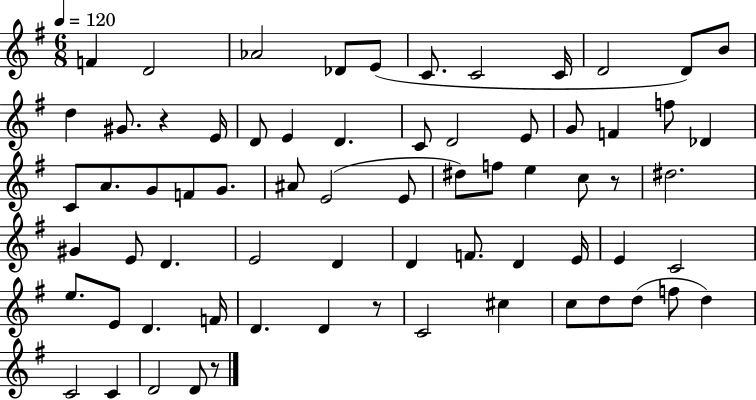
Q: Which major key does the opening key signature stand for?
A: G major